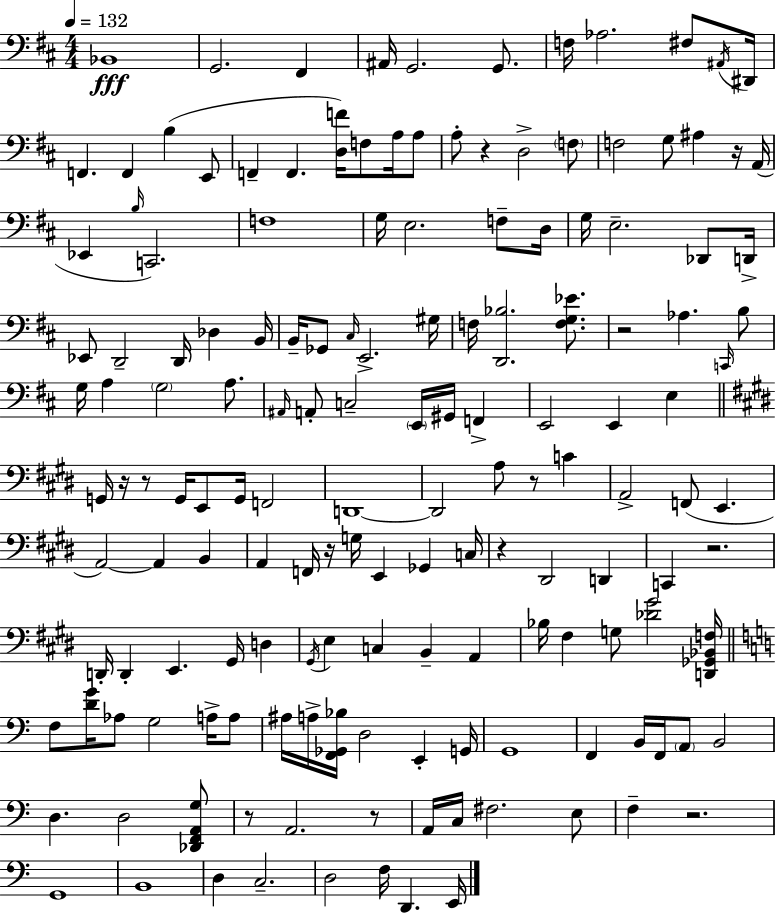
Bb2/w G2/h. F#2/q A#2/s G2/h. G2/e. F3/s Ab3/h. F#3/e {A#2/s} D#2/s F2/q. F2/q B3/q E2/e F2/q F2/q. [D3,F4]/s F3/e A3/s A3/e A3/e R/q D3/h F3/e F3/h G3/e A#3/q R/s A2/s Eb2/q {B3/s} C2/h. F3/w G3/s E3/h. F3/e D3/s G3/s E3/h. Db2/e D2/s Eb2/e D2/h D2/s Db3/q B2/s B2/s Gb2/e {C#3/s} E2/h. G#3/s F3/s [D2,Bb3]/h. [F3,G3,Eb4]/e. R/h Ab3/q. {C2/s} B3/e G3/s A3/q G3/h A3/e. {A#2/s} A2/e C3/h E2/s G#2/s F2/q E2/h E2/q E3/q G2/s R/s R/e G2/s E2/e G2/s F2/h D2/w D2/h A3/e R/e C4/q A2/h F2/e E2/q. A2/h A2/q B2/q A2/q F2/s R/s G3/s E2/q Gb2/q C3/s R/q D#2/h D2/q C2/q R/h. D2/s D2/q E2/q. G#2/s D3/q {G#2/s} E3/q C3/q B2/q A2/q Bb3/s F#3/q G3/e [Db4,G#4]/h [D2,Gb2,Bb2,F3]/s F3/e [D4,G4]/s Ab3/e G3/h A3/s A3/e A#3/s A3/s [F2,Gb2,Bb3]/s D3/h E2/q G2/s G2/w F2/q B2/s F2/s A2/e B2/h D3/q. D3/h [Db2,F2,A2,G3]/e R/e A2/h. R/e A2/s C3/s F#3/h. E3/e F3/q R/h. G2/w B2/w D3/q C3/h. D3/h F3/s D2/q. E2/s